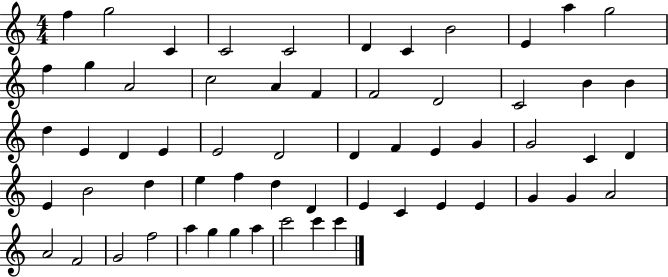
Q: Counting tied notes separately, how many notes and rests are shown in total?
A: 60